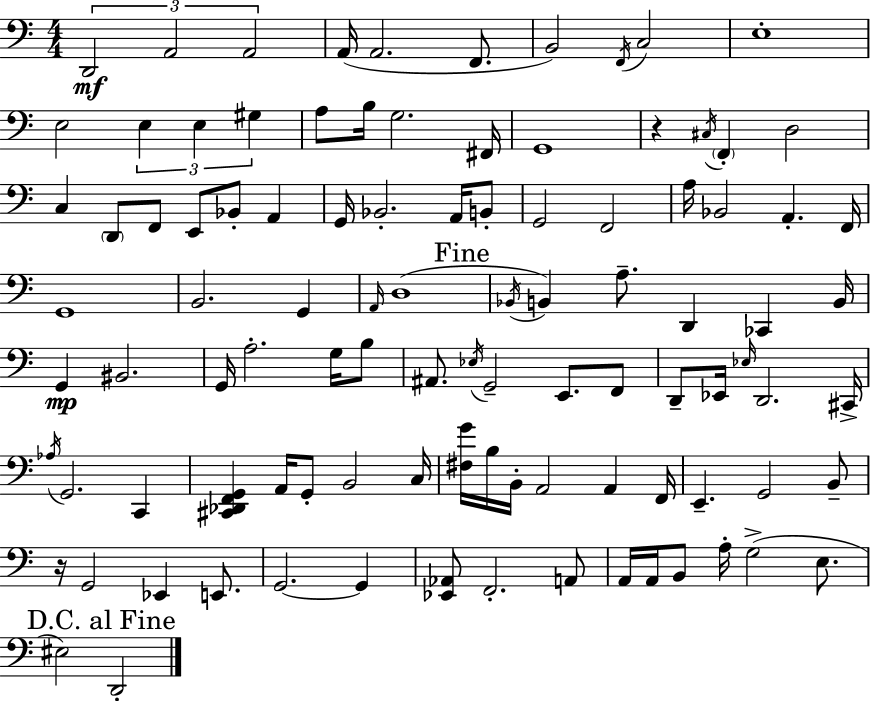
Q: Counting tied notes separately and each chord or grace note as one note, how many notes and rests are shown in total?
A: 100